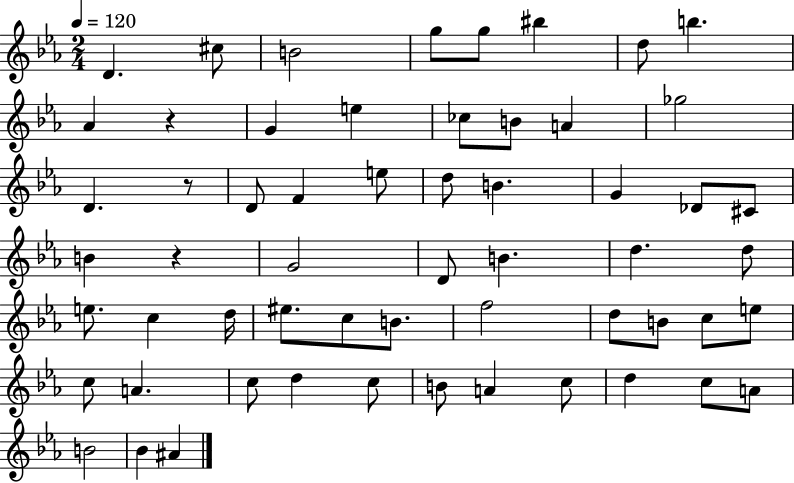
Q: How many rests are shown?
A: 3